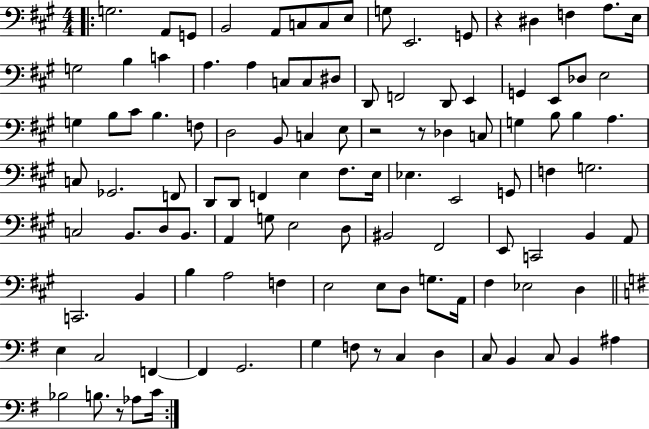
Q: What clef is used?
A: bass